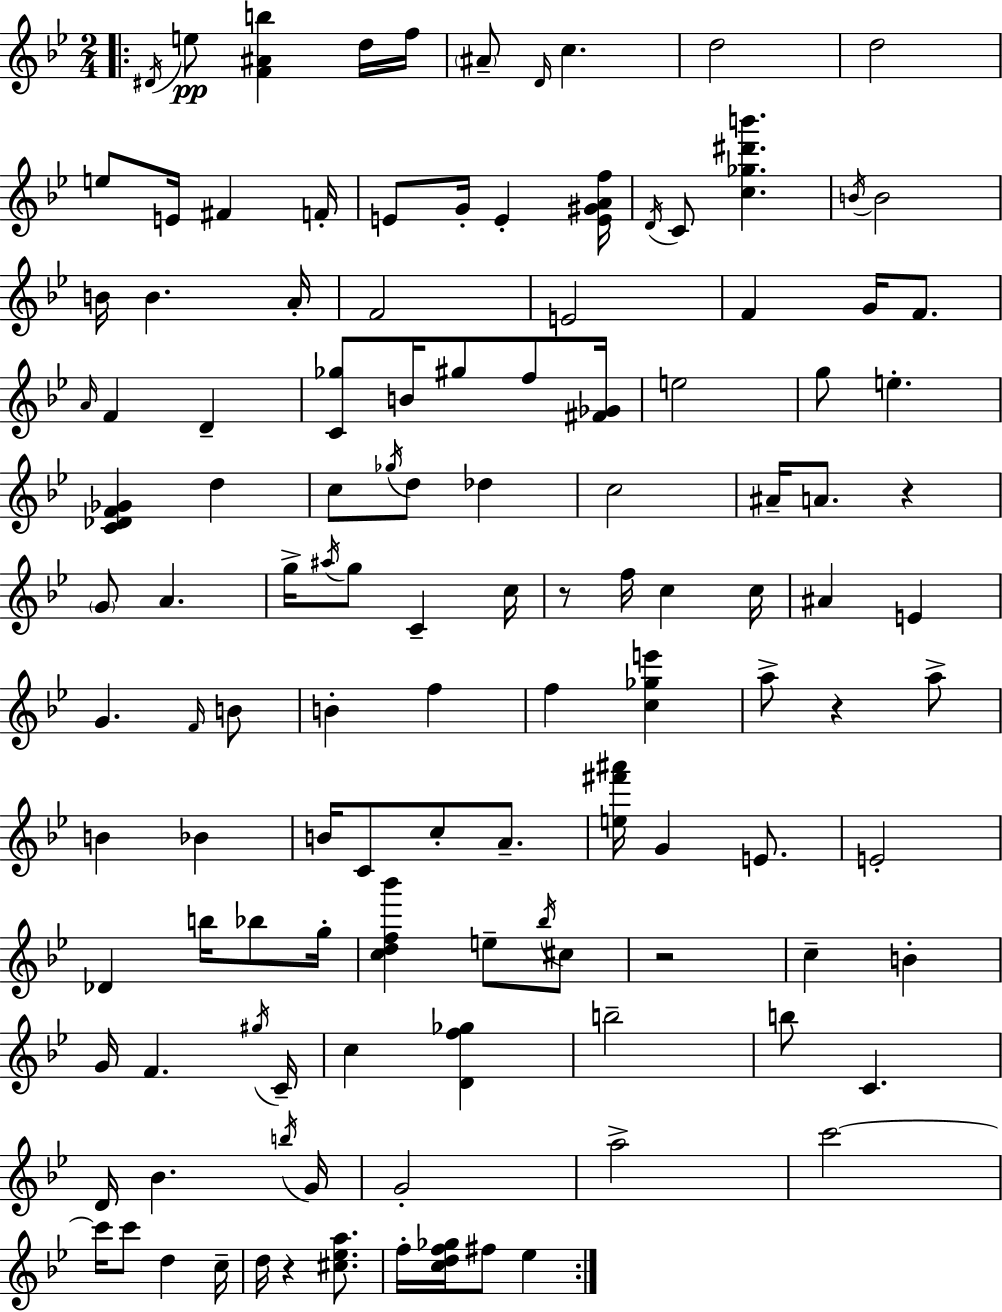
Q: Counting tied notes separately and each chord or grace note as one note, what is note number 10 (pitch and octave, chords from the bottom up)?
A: D5